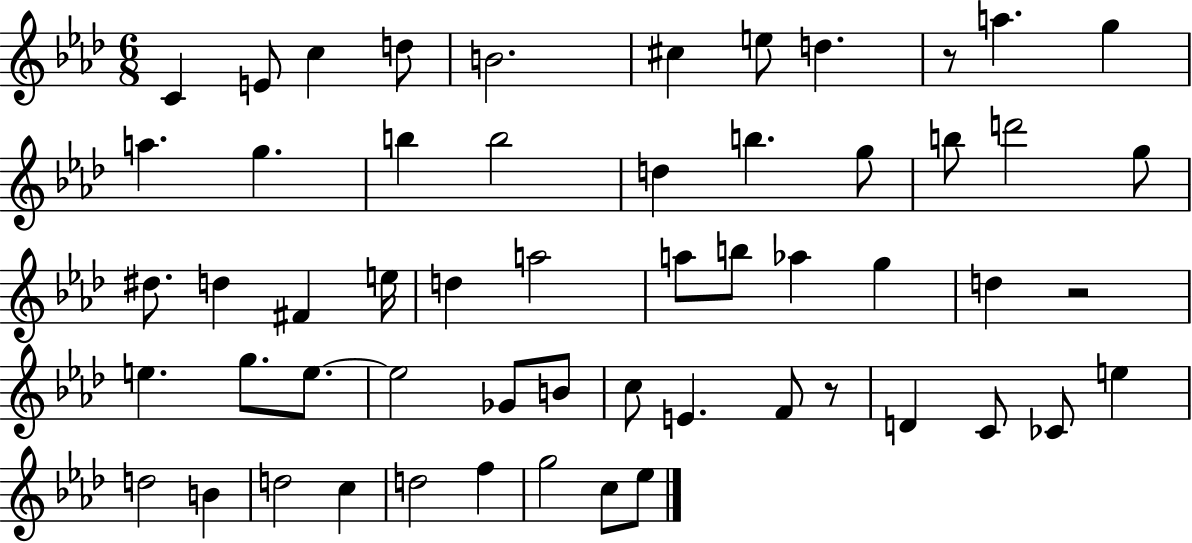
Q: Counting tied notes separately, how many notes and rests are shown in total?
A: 56